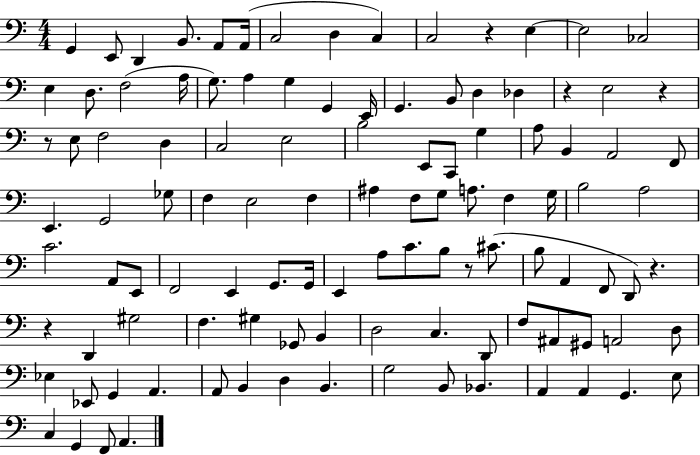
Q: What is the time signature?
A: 4/4